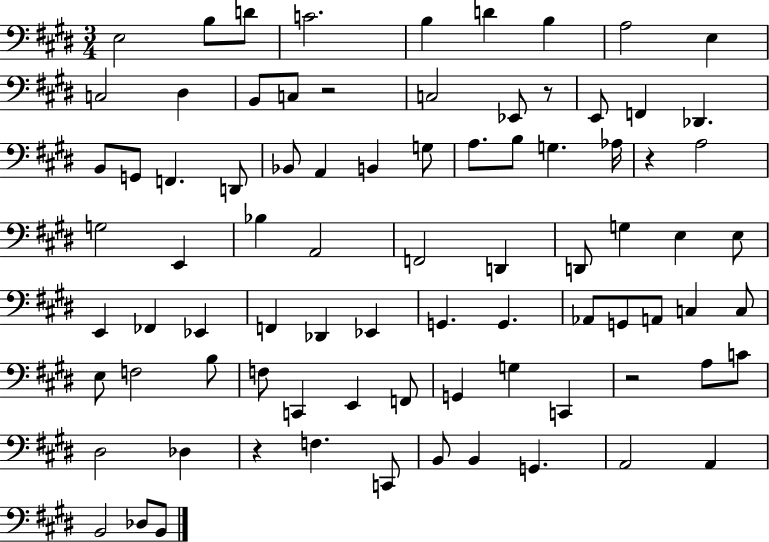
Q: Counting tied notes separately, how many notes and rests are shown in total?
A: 83